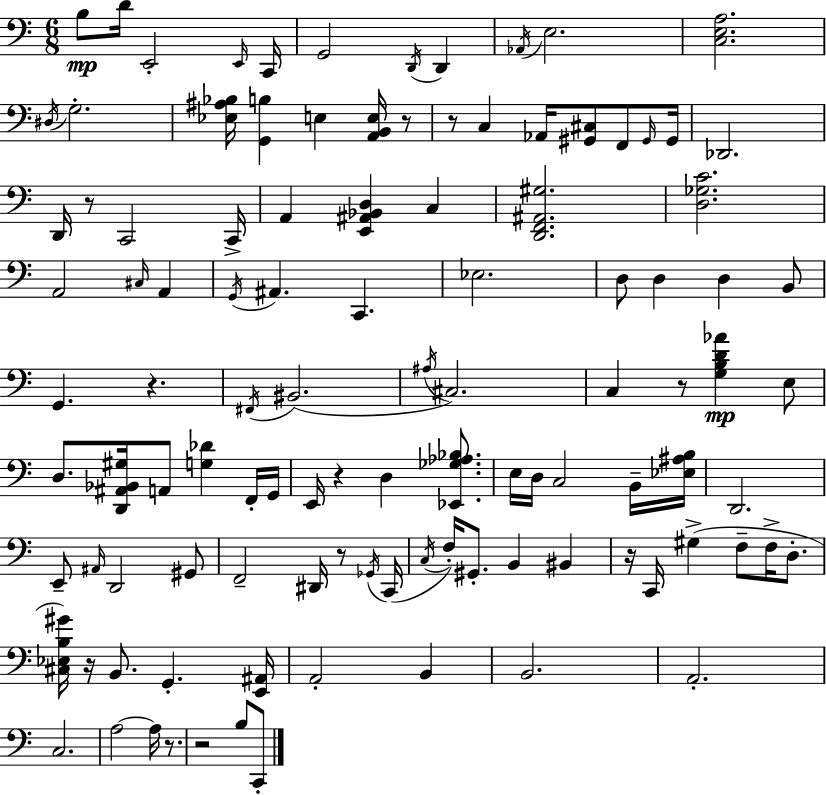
X:1
T:
M:6/8
L:1/8
K:Am clef=bass
!mp!B, D/2 .E,,4 {E,,/2} C,,/2 | G,,4 {/D,,/2} D,,2 | {/_A,,/2} E,6 | [C,E,A,]6 |
{/^D,/2} .G,6 | [_E,^A,_B,]/2 [G,,=B,]2 =E,2 [=A,,=B,,=E,]/2 z | z C,2 _A,,/2 [^G,,^C,] F,, {^G,,/2} ^G,,/2 | _D,,6 |
D,,/2 z C,,4 !accent!C,,/2 | A,,2 [E,,^A,,_B,,D,]2 C,2 | [D,,F,,^A,,^G,]6 | [D,_G,C]6 |
A,,4 {^C,/2} A,,2 | {/G,,/2} ^A,,3 C,,3 | _E,6 | D, D,2 D,2 B,, |
G,,3 z3 | {/^F,,/2} (^B,,6 | {/^A,/2} ^C,6) | C,2 z !mp![G,B,D_A]2 E, |
D,3/2 [D,,^A,,_B,,^G,]/2 =A,, [=G,_D]2 .F,,/2 =G,,/2 | E,,/2 z2 D,2 [_E,,_G,_A,_B,]3/2 | E,/2 D,/2 C,4 !tenuto!B,,/2 [_E,^A,B,]/2 | D,,6 |
!tenuto!E,, {^A,,/2} D,,4 ^G,, | !tenuto!F,,4 ^D,,/2 z {/_G,,/2} (C,,/2 | {/C,/2} .F,/2) .^G,,3/2 B,,2 ^B,,2 | z/2 C,,/2 (!accent!^G,2 !tenuto!F, !accent!F,/2 .D,3/2 |
[^C,_E,B,^G]/2) z/2 B,,3/2 .=G,,3 [=E,,^A,,]/2 | .A,,4 B,,2 | B,,6 | .A,,6 |
C,6 | A,4- A,/2 z3/2 | z4 B, .C,, |]